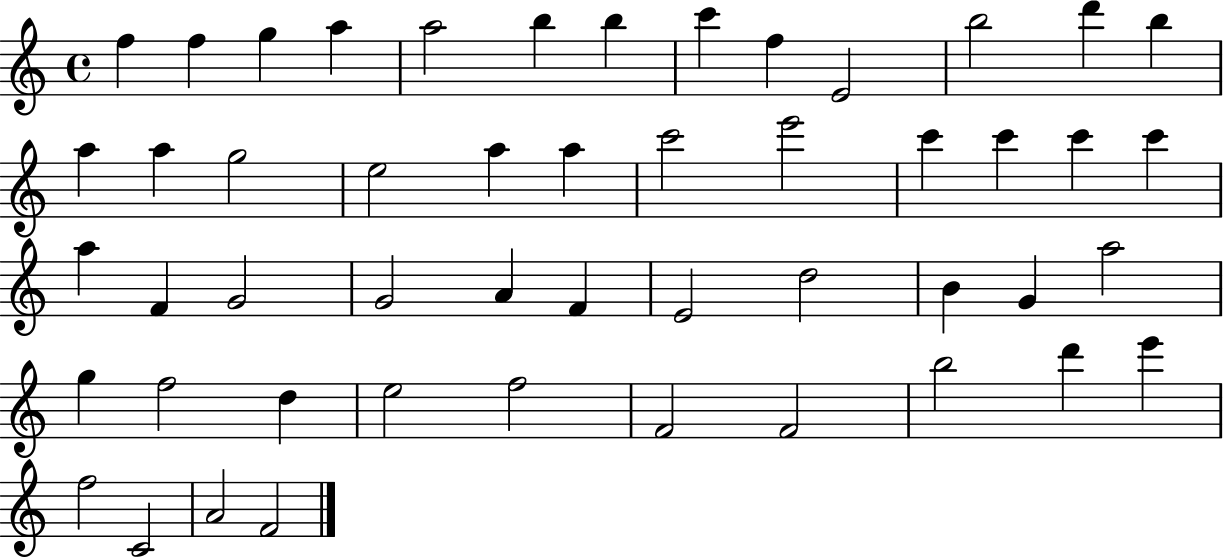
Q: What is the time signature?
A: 4/4